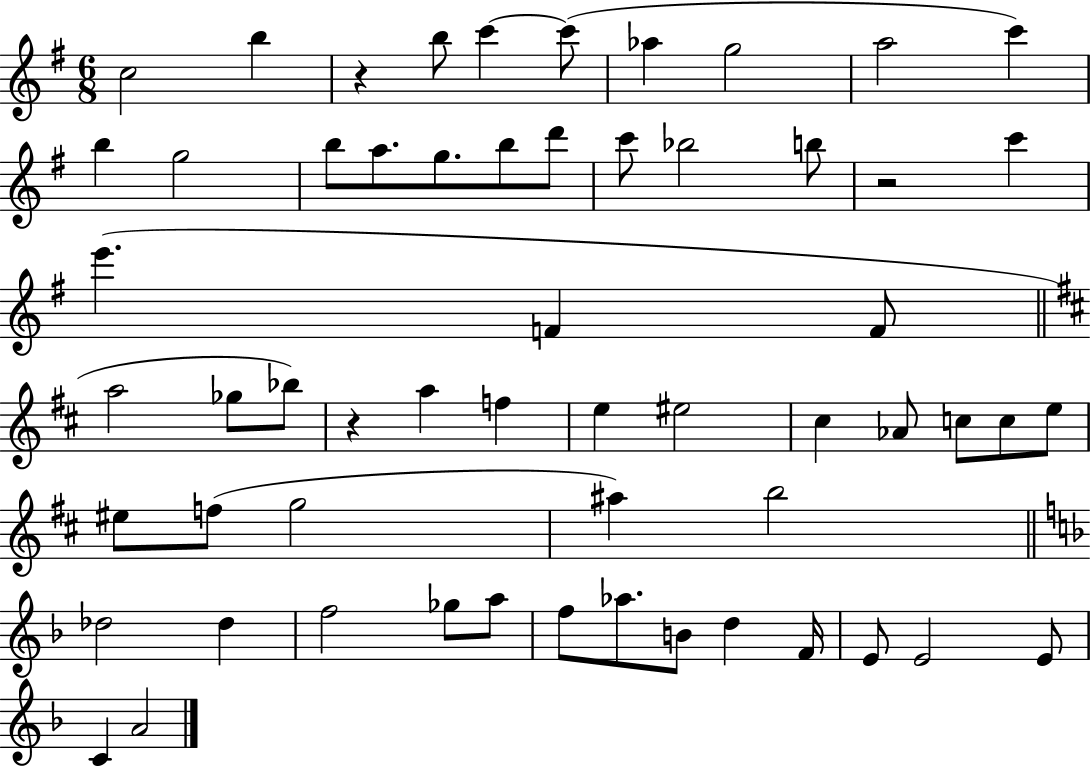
C5/h B5/q R/q B5/e C6/q C6/e Ab5/q G5/h A5/h C6/q B5/q G5/h B5/e A5/e. G5/e. B5/e D6/e C6/e Bb5/h B5/e R/h C6/q E6/q. F4/q F4/e A5/h Gb5/e Bb5/e R/q A5/q F5/q E5/q E#5/h C#5/q Ab4/e C5/e C5/e E5/e E#5/e F5/e G5/h A#5/q B5/h Db5/h Db5/q F5/h Gb5/e A5/e F5/e Ab5/e. B4/e D5/q F4/s E4/e E4/h E4/e C4/q A4/h